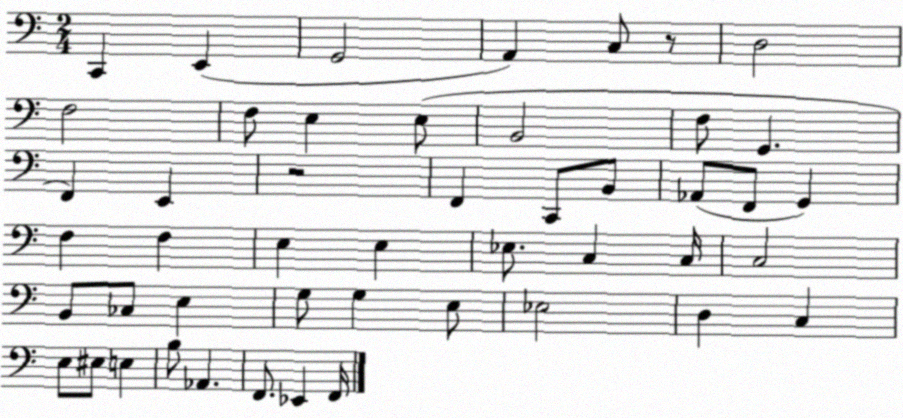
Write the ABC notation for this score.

X:1
T:
M:2/4
L:1/8
K:C clef=bass
C,,2 (E,,2 | G,,4 | A,,2) C, z | D,4 |
F,4 | F, E,2 (E, | B,,4 | F, G,,3 |
F,,2) E,,2 | z4 | F,,2 C,, B,, | (_A,, F,, G,,2) |
F,2 F,2 | E,2 E,2 | _E,3/2 C,2 C,/2 | C,4 |
B,, _C, E,2 | G, G,2 E, | _E,4 | D,2 C,2 |
E, ^E, =E,2 | B, _A,,3 | F,,3/2 _E,,2 F,,/2 |]